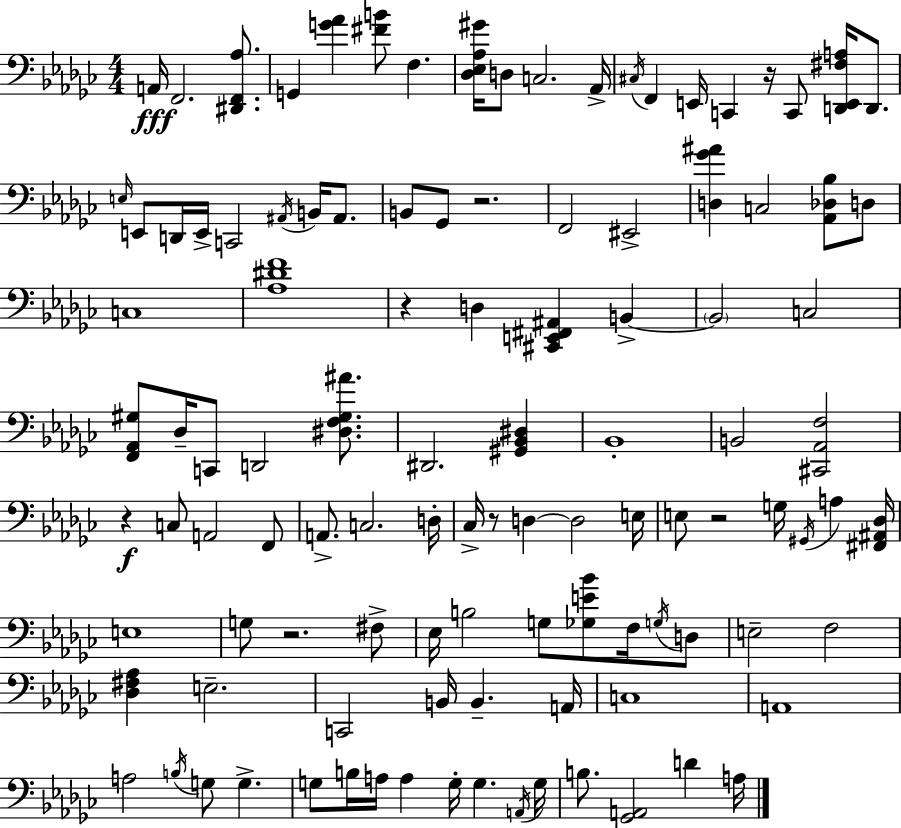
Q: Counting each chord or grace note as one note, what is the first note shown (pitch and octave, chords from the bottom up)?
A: A2